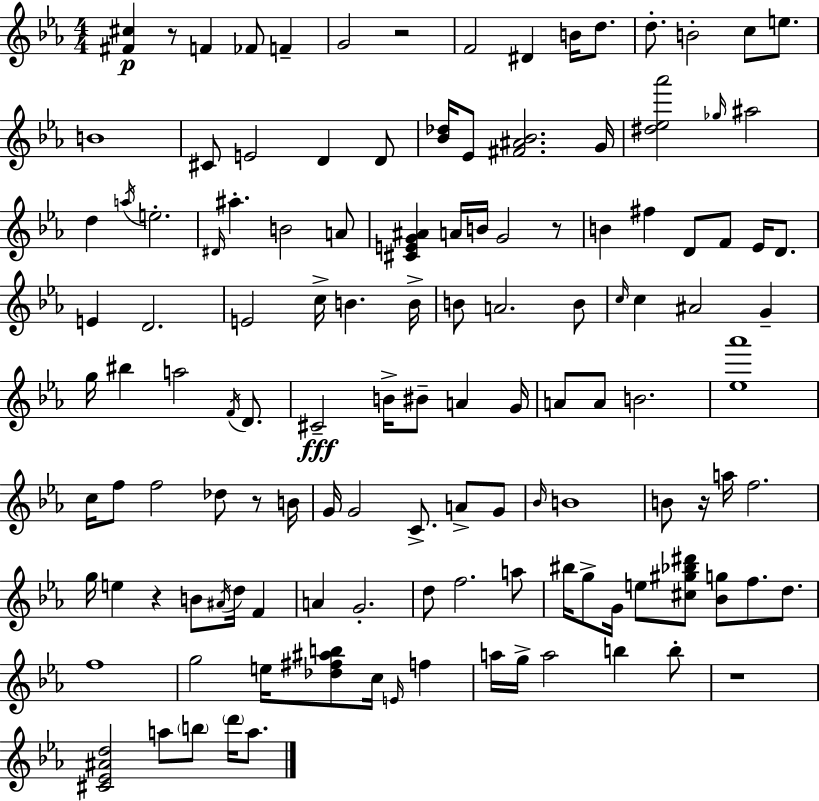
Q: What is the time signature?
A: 4/4